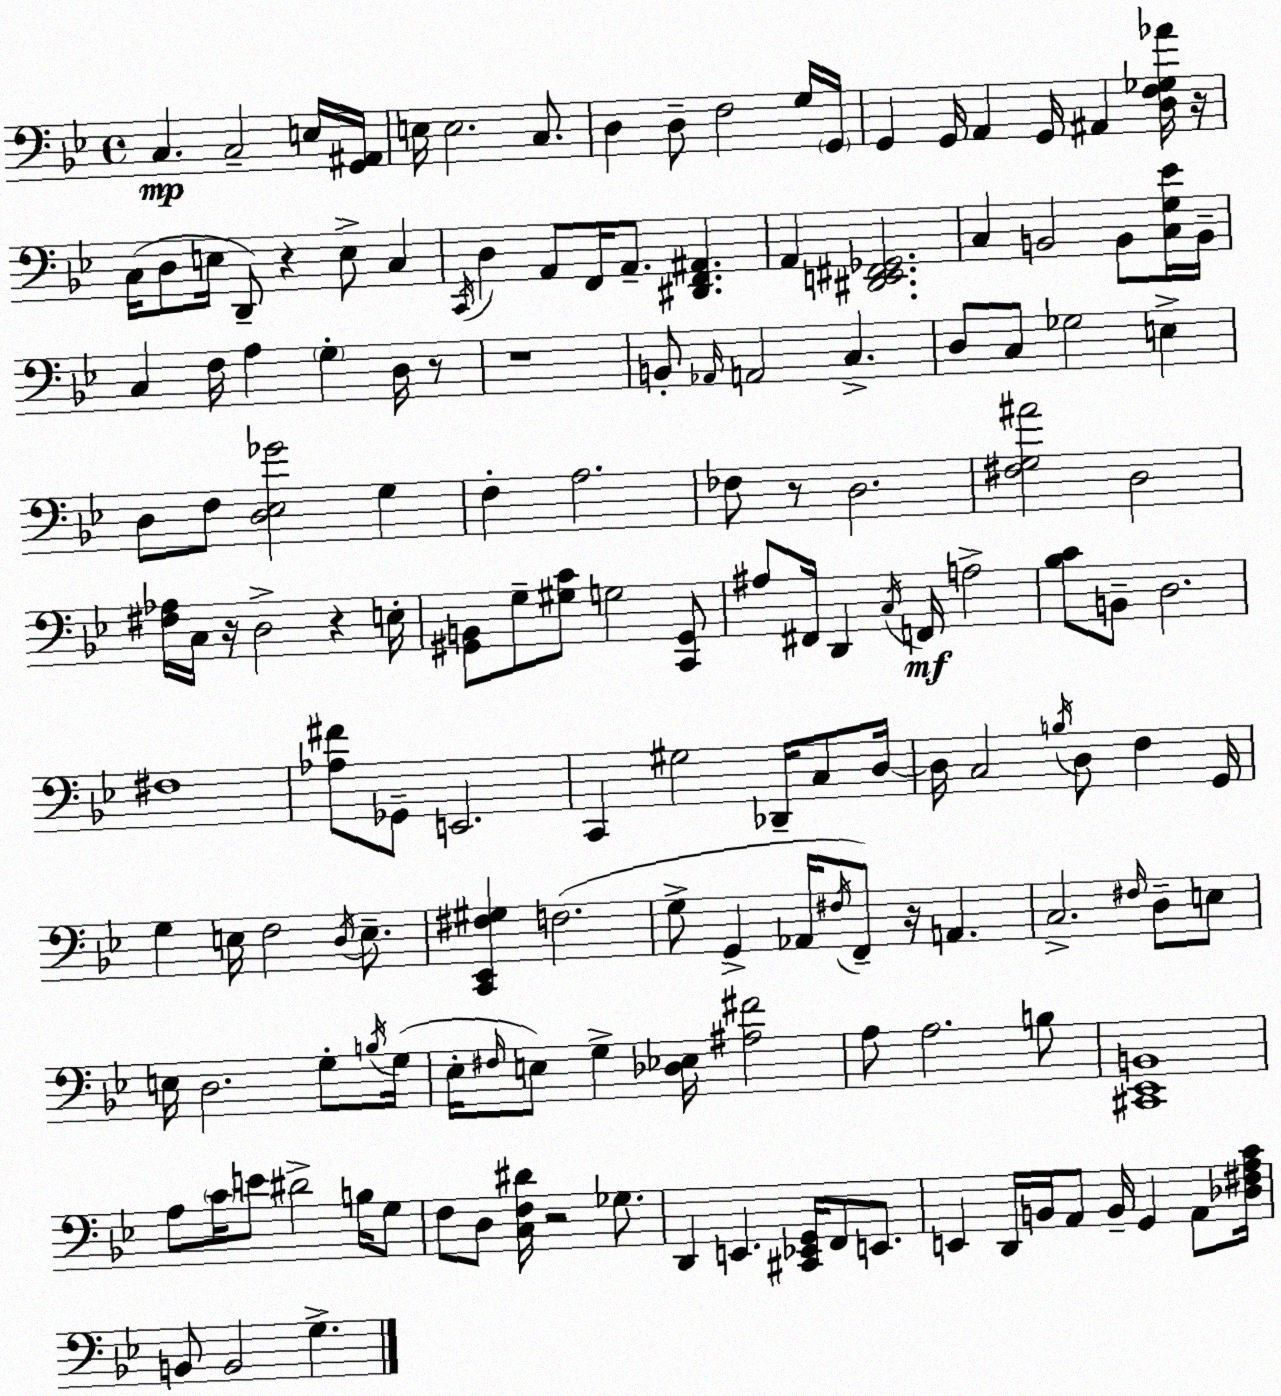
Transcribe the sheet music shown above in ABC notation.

X:1
T:
M:C
L:1/8
K:Gm clef=bass
!mp!C,3 !tenuto!C,4 =E,/2 [G,,^A,,]/2 | =E,/2 =E,6 C,3/2 | D,2 !tenuto!D, F,4 G,/2 G,,/2 | G,,2 G,,/2 A,,2 G,,/2 ^A,,2 [D,F,_G,_A]/2 z/2 |
(C,/2 D, =E,/2 !tenuto!D,,) z2 !accent!=E, C,2 | {/C,,/2} D,2 A,, F,,/2 !tenuto!A,,3/2 [^D,,F,,^A,,]3 | A,,2 [^D,,=E,,^F,,_G,,]6 | C,2 =B,,4 =B,, [C,G,E]/2 !tenuto!=B,,/2 |
C,2 F,/2 A,2 .G,2 D,/2 z | z8 | .=B,, {_A,,/2} =A,,4 !accent!C,3 | D, C, _G,4 !accent!=E,2 |
D, F, [D,E,_G]4 =G,2 | .F,2 A,6 | _F, z D,6 | [^F,G,^A]4 D,4 |
[^F,_A,]/2 C,/2 z/2 !accent!D,4 z2 .=E,/2 | [^G,,=B,,] !tenuto!=G, [^G,C] =G,4 [C,,^G,,] | ^A, ^F,,/2 D,,2 {/C,/2} !mf!=F,,/2 !accent!=A,4 | [B,C] !tenuto!=B,, D,6 |
^F,8 | [_A,^F] !tenuto!_G,, =E,,6 | C,,2 ^G,4 !tenuto!_D,,/2 C, =D,/2- | D,/2 C,4 {/=B,/2} D, F,2 G,,/2 |
G,2 =E,/2 F,4 {/D,/2} !tenuto!=E,3/2 | [C,,E,,^F,^G,]2 (=F,6 | !accent!G, !accent!G,,2 _A,,/2 {/^F,/2} !tenuto!=F,,) z/2 =A,,3 | !accent!C,6 {^F,/2} !tenuto!D, =E, |
=E,/2 D,6 .G, {/=B,/2} (G,/2 | .E,/2 {^F,/2} =E,) !accent!G,2 [_D,_E,]/2 [^A,^F]4 | A, A,6 =B, | [^C,,E,,=B,,]8 |
A, C/2 =E !accent!^D4 =B,/2 G, | F, D, [C,F,^D]/2 z4 _G,3/2 | D,,2 =E,,3 [^C,,_E,,G,,]/2 F,, =E,,3/2 | =E,,2 D,,/2 =B,,/2 A,, !tenuto!=B,,/2 G,,2 A,, [_D,^F,A,C]/2 |
=B,, =B,,4 !accent!G,3 |]